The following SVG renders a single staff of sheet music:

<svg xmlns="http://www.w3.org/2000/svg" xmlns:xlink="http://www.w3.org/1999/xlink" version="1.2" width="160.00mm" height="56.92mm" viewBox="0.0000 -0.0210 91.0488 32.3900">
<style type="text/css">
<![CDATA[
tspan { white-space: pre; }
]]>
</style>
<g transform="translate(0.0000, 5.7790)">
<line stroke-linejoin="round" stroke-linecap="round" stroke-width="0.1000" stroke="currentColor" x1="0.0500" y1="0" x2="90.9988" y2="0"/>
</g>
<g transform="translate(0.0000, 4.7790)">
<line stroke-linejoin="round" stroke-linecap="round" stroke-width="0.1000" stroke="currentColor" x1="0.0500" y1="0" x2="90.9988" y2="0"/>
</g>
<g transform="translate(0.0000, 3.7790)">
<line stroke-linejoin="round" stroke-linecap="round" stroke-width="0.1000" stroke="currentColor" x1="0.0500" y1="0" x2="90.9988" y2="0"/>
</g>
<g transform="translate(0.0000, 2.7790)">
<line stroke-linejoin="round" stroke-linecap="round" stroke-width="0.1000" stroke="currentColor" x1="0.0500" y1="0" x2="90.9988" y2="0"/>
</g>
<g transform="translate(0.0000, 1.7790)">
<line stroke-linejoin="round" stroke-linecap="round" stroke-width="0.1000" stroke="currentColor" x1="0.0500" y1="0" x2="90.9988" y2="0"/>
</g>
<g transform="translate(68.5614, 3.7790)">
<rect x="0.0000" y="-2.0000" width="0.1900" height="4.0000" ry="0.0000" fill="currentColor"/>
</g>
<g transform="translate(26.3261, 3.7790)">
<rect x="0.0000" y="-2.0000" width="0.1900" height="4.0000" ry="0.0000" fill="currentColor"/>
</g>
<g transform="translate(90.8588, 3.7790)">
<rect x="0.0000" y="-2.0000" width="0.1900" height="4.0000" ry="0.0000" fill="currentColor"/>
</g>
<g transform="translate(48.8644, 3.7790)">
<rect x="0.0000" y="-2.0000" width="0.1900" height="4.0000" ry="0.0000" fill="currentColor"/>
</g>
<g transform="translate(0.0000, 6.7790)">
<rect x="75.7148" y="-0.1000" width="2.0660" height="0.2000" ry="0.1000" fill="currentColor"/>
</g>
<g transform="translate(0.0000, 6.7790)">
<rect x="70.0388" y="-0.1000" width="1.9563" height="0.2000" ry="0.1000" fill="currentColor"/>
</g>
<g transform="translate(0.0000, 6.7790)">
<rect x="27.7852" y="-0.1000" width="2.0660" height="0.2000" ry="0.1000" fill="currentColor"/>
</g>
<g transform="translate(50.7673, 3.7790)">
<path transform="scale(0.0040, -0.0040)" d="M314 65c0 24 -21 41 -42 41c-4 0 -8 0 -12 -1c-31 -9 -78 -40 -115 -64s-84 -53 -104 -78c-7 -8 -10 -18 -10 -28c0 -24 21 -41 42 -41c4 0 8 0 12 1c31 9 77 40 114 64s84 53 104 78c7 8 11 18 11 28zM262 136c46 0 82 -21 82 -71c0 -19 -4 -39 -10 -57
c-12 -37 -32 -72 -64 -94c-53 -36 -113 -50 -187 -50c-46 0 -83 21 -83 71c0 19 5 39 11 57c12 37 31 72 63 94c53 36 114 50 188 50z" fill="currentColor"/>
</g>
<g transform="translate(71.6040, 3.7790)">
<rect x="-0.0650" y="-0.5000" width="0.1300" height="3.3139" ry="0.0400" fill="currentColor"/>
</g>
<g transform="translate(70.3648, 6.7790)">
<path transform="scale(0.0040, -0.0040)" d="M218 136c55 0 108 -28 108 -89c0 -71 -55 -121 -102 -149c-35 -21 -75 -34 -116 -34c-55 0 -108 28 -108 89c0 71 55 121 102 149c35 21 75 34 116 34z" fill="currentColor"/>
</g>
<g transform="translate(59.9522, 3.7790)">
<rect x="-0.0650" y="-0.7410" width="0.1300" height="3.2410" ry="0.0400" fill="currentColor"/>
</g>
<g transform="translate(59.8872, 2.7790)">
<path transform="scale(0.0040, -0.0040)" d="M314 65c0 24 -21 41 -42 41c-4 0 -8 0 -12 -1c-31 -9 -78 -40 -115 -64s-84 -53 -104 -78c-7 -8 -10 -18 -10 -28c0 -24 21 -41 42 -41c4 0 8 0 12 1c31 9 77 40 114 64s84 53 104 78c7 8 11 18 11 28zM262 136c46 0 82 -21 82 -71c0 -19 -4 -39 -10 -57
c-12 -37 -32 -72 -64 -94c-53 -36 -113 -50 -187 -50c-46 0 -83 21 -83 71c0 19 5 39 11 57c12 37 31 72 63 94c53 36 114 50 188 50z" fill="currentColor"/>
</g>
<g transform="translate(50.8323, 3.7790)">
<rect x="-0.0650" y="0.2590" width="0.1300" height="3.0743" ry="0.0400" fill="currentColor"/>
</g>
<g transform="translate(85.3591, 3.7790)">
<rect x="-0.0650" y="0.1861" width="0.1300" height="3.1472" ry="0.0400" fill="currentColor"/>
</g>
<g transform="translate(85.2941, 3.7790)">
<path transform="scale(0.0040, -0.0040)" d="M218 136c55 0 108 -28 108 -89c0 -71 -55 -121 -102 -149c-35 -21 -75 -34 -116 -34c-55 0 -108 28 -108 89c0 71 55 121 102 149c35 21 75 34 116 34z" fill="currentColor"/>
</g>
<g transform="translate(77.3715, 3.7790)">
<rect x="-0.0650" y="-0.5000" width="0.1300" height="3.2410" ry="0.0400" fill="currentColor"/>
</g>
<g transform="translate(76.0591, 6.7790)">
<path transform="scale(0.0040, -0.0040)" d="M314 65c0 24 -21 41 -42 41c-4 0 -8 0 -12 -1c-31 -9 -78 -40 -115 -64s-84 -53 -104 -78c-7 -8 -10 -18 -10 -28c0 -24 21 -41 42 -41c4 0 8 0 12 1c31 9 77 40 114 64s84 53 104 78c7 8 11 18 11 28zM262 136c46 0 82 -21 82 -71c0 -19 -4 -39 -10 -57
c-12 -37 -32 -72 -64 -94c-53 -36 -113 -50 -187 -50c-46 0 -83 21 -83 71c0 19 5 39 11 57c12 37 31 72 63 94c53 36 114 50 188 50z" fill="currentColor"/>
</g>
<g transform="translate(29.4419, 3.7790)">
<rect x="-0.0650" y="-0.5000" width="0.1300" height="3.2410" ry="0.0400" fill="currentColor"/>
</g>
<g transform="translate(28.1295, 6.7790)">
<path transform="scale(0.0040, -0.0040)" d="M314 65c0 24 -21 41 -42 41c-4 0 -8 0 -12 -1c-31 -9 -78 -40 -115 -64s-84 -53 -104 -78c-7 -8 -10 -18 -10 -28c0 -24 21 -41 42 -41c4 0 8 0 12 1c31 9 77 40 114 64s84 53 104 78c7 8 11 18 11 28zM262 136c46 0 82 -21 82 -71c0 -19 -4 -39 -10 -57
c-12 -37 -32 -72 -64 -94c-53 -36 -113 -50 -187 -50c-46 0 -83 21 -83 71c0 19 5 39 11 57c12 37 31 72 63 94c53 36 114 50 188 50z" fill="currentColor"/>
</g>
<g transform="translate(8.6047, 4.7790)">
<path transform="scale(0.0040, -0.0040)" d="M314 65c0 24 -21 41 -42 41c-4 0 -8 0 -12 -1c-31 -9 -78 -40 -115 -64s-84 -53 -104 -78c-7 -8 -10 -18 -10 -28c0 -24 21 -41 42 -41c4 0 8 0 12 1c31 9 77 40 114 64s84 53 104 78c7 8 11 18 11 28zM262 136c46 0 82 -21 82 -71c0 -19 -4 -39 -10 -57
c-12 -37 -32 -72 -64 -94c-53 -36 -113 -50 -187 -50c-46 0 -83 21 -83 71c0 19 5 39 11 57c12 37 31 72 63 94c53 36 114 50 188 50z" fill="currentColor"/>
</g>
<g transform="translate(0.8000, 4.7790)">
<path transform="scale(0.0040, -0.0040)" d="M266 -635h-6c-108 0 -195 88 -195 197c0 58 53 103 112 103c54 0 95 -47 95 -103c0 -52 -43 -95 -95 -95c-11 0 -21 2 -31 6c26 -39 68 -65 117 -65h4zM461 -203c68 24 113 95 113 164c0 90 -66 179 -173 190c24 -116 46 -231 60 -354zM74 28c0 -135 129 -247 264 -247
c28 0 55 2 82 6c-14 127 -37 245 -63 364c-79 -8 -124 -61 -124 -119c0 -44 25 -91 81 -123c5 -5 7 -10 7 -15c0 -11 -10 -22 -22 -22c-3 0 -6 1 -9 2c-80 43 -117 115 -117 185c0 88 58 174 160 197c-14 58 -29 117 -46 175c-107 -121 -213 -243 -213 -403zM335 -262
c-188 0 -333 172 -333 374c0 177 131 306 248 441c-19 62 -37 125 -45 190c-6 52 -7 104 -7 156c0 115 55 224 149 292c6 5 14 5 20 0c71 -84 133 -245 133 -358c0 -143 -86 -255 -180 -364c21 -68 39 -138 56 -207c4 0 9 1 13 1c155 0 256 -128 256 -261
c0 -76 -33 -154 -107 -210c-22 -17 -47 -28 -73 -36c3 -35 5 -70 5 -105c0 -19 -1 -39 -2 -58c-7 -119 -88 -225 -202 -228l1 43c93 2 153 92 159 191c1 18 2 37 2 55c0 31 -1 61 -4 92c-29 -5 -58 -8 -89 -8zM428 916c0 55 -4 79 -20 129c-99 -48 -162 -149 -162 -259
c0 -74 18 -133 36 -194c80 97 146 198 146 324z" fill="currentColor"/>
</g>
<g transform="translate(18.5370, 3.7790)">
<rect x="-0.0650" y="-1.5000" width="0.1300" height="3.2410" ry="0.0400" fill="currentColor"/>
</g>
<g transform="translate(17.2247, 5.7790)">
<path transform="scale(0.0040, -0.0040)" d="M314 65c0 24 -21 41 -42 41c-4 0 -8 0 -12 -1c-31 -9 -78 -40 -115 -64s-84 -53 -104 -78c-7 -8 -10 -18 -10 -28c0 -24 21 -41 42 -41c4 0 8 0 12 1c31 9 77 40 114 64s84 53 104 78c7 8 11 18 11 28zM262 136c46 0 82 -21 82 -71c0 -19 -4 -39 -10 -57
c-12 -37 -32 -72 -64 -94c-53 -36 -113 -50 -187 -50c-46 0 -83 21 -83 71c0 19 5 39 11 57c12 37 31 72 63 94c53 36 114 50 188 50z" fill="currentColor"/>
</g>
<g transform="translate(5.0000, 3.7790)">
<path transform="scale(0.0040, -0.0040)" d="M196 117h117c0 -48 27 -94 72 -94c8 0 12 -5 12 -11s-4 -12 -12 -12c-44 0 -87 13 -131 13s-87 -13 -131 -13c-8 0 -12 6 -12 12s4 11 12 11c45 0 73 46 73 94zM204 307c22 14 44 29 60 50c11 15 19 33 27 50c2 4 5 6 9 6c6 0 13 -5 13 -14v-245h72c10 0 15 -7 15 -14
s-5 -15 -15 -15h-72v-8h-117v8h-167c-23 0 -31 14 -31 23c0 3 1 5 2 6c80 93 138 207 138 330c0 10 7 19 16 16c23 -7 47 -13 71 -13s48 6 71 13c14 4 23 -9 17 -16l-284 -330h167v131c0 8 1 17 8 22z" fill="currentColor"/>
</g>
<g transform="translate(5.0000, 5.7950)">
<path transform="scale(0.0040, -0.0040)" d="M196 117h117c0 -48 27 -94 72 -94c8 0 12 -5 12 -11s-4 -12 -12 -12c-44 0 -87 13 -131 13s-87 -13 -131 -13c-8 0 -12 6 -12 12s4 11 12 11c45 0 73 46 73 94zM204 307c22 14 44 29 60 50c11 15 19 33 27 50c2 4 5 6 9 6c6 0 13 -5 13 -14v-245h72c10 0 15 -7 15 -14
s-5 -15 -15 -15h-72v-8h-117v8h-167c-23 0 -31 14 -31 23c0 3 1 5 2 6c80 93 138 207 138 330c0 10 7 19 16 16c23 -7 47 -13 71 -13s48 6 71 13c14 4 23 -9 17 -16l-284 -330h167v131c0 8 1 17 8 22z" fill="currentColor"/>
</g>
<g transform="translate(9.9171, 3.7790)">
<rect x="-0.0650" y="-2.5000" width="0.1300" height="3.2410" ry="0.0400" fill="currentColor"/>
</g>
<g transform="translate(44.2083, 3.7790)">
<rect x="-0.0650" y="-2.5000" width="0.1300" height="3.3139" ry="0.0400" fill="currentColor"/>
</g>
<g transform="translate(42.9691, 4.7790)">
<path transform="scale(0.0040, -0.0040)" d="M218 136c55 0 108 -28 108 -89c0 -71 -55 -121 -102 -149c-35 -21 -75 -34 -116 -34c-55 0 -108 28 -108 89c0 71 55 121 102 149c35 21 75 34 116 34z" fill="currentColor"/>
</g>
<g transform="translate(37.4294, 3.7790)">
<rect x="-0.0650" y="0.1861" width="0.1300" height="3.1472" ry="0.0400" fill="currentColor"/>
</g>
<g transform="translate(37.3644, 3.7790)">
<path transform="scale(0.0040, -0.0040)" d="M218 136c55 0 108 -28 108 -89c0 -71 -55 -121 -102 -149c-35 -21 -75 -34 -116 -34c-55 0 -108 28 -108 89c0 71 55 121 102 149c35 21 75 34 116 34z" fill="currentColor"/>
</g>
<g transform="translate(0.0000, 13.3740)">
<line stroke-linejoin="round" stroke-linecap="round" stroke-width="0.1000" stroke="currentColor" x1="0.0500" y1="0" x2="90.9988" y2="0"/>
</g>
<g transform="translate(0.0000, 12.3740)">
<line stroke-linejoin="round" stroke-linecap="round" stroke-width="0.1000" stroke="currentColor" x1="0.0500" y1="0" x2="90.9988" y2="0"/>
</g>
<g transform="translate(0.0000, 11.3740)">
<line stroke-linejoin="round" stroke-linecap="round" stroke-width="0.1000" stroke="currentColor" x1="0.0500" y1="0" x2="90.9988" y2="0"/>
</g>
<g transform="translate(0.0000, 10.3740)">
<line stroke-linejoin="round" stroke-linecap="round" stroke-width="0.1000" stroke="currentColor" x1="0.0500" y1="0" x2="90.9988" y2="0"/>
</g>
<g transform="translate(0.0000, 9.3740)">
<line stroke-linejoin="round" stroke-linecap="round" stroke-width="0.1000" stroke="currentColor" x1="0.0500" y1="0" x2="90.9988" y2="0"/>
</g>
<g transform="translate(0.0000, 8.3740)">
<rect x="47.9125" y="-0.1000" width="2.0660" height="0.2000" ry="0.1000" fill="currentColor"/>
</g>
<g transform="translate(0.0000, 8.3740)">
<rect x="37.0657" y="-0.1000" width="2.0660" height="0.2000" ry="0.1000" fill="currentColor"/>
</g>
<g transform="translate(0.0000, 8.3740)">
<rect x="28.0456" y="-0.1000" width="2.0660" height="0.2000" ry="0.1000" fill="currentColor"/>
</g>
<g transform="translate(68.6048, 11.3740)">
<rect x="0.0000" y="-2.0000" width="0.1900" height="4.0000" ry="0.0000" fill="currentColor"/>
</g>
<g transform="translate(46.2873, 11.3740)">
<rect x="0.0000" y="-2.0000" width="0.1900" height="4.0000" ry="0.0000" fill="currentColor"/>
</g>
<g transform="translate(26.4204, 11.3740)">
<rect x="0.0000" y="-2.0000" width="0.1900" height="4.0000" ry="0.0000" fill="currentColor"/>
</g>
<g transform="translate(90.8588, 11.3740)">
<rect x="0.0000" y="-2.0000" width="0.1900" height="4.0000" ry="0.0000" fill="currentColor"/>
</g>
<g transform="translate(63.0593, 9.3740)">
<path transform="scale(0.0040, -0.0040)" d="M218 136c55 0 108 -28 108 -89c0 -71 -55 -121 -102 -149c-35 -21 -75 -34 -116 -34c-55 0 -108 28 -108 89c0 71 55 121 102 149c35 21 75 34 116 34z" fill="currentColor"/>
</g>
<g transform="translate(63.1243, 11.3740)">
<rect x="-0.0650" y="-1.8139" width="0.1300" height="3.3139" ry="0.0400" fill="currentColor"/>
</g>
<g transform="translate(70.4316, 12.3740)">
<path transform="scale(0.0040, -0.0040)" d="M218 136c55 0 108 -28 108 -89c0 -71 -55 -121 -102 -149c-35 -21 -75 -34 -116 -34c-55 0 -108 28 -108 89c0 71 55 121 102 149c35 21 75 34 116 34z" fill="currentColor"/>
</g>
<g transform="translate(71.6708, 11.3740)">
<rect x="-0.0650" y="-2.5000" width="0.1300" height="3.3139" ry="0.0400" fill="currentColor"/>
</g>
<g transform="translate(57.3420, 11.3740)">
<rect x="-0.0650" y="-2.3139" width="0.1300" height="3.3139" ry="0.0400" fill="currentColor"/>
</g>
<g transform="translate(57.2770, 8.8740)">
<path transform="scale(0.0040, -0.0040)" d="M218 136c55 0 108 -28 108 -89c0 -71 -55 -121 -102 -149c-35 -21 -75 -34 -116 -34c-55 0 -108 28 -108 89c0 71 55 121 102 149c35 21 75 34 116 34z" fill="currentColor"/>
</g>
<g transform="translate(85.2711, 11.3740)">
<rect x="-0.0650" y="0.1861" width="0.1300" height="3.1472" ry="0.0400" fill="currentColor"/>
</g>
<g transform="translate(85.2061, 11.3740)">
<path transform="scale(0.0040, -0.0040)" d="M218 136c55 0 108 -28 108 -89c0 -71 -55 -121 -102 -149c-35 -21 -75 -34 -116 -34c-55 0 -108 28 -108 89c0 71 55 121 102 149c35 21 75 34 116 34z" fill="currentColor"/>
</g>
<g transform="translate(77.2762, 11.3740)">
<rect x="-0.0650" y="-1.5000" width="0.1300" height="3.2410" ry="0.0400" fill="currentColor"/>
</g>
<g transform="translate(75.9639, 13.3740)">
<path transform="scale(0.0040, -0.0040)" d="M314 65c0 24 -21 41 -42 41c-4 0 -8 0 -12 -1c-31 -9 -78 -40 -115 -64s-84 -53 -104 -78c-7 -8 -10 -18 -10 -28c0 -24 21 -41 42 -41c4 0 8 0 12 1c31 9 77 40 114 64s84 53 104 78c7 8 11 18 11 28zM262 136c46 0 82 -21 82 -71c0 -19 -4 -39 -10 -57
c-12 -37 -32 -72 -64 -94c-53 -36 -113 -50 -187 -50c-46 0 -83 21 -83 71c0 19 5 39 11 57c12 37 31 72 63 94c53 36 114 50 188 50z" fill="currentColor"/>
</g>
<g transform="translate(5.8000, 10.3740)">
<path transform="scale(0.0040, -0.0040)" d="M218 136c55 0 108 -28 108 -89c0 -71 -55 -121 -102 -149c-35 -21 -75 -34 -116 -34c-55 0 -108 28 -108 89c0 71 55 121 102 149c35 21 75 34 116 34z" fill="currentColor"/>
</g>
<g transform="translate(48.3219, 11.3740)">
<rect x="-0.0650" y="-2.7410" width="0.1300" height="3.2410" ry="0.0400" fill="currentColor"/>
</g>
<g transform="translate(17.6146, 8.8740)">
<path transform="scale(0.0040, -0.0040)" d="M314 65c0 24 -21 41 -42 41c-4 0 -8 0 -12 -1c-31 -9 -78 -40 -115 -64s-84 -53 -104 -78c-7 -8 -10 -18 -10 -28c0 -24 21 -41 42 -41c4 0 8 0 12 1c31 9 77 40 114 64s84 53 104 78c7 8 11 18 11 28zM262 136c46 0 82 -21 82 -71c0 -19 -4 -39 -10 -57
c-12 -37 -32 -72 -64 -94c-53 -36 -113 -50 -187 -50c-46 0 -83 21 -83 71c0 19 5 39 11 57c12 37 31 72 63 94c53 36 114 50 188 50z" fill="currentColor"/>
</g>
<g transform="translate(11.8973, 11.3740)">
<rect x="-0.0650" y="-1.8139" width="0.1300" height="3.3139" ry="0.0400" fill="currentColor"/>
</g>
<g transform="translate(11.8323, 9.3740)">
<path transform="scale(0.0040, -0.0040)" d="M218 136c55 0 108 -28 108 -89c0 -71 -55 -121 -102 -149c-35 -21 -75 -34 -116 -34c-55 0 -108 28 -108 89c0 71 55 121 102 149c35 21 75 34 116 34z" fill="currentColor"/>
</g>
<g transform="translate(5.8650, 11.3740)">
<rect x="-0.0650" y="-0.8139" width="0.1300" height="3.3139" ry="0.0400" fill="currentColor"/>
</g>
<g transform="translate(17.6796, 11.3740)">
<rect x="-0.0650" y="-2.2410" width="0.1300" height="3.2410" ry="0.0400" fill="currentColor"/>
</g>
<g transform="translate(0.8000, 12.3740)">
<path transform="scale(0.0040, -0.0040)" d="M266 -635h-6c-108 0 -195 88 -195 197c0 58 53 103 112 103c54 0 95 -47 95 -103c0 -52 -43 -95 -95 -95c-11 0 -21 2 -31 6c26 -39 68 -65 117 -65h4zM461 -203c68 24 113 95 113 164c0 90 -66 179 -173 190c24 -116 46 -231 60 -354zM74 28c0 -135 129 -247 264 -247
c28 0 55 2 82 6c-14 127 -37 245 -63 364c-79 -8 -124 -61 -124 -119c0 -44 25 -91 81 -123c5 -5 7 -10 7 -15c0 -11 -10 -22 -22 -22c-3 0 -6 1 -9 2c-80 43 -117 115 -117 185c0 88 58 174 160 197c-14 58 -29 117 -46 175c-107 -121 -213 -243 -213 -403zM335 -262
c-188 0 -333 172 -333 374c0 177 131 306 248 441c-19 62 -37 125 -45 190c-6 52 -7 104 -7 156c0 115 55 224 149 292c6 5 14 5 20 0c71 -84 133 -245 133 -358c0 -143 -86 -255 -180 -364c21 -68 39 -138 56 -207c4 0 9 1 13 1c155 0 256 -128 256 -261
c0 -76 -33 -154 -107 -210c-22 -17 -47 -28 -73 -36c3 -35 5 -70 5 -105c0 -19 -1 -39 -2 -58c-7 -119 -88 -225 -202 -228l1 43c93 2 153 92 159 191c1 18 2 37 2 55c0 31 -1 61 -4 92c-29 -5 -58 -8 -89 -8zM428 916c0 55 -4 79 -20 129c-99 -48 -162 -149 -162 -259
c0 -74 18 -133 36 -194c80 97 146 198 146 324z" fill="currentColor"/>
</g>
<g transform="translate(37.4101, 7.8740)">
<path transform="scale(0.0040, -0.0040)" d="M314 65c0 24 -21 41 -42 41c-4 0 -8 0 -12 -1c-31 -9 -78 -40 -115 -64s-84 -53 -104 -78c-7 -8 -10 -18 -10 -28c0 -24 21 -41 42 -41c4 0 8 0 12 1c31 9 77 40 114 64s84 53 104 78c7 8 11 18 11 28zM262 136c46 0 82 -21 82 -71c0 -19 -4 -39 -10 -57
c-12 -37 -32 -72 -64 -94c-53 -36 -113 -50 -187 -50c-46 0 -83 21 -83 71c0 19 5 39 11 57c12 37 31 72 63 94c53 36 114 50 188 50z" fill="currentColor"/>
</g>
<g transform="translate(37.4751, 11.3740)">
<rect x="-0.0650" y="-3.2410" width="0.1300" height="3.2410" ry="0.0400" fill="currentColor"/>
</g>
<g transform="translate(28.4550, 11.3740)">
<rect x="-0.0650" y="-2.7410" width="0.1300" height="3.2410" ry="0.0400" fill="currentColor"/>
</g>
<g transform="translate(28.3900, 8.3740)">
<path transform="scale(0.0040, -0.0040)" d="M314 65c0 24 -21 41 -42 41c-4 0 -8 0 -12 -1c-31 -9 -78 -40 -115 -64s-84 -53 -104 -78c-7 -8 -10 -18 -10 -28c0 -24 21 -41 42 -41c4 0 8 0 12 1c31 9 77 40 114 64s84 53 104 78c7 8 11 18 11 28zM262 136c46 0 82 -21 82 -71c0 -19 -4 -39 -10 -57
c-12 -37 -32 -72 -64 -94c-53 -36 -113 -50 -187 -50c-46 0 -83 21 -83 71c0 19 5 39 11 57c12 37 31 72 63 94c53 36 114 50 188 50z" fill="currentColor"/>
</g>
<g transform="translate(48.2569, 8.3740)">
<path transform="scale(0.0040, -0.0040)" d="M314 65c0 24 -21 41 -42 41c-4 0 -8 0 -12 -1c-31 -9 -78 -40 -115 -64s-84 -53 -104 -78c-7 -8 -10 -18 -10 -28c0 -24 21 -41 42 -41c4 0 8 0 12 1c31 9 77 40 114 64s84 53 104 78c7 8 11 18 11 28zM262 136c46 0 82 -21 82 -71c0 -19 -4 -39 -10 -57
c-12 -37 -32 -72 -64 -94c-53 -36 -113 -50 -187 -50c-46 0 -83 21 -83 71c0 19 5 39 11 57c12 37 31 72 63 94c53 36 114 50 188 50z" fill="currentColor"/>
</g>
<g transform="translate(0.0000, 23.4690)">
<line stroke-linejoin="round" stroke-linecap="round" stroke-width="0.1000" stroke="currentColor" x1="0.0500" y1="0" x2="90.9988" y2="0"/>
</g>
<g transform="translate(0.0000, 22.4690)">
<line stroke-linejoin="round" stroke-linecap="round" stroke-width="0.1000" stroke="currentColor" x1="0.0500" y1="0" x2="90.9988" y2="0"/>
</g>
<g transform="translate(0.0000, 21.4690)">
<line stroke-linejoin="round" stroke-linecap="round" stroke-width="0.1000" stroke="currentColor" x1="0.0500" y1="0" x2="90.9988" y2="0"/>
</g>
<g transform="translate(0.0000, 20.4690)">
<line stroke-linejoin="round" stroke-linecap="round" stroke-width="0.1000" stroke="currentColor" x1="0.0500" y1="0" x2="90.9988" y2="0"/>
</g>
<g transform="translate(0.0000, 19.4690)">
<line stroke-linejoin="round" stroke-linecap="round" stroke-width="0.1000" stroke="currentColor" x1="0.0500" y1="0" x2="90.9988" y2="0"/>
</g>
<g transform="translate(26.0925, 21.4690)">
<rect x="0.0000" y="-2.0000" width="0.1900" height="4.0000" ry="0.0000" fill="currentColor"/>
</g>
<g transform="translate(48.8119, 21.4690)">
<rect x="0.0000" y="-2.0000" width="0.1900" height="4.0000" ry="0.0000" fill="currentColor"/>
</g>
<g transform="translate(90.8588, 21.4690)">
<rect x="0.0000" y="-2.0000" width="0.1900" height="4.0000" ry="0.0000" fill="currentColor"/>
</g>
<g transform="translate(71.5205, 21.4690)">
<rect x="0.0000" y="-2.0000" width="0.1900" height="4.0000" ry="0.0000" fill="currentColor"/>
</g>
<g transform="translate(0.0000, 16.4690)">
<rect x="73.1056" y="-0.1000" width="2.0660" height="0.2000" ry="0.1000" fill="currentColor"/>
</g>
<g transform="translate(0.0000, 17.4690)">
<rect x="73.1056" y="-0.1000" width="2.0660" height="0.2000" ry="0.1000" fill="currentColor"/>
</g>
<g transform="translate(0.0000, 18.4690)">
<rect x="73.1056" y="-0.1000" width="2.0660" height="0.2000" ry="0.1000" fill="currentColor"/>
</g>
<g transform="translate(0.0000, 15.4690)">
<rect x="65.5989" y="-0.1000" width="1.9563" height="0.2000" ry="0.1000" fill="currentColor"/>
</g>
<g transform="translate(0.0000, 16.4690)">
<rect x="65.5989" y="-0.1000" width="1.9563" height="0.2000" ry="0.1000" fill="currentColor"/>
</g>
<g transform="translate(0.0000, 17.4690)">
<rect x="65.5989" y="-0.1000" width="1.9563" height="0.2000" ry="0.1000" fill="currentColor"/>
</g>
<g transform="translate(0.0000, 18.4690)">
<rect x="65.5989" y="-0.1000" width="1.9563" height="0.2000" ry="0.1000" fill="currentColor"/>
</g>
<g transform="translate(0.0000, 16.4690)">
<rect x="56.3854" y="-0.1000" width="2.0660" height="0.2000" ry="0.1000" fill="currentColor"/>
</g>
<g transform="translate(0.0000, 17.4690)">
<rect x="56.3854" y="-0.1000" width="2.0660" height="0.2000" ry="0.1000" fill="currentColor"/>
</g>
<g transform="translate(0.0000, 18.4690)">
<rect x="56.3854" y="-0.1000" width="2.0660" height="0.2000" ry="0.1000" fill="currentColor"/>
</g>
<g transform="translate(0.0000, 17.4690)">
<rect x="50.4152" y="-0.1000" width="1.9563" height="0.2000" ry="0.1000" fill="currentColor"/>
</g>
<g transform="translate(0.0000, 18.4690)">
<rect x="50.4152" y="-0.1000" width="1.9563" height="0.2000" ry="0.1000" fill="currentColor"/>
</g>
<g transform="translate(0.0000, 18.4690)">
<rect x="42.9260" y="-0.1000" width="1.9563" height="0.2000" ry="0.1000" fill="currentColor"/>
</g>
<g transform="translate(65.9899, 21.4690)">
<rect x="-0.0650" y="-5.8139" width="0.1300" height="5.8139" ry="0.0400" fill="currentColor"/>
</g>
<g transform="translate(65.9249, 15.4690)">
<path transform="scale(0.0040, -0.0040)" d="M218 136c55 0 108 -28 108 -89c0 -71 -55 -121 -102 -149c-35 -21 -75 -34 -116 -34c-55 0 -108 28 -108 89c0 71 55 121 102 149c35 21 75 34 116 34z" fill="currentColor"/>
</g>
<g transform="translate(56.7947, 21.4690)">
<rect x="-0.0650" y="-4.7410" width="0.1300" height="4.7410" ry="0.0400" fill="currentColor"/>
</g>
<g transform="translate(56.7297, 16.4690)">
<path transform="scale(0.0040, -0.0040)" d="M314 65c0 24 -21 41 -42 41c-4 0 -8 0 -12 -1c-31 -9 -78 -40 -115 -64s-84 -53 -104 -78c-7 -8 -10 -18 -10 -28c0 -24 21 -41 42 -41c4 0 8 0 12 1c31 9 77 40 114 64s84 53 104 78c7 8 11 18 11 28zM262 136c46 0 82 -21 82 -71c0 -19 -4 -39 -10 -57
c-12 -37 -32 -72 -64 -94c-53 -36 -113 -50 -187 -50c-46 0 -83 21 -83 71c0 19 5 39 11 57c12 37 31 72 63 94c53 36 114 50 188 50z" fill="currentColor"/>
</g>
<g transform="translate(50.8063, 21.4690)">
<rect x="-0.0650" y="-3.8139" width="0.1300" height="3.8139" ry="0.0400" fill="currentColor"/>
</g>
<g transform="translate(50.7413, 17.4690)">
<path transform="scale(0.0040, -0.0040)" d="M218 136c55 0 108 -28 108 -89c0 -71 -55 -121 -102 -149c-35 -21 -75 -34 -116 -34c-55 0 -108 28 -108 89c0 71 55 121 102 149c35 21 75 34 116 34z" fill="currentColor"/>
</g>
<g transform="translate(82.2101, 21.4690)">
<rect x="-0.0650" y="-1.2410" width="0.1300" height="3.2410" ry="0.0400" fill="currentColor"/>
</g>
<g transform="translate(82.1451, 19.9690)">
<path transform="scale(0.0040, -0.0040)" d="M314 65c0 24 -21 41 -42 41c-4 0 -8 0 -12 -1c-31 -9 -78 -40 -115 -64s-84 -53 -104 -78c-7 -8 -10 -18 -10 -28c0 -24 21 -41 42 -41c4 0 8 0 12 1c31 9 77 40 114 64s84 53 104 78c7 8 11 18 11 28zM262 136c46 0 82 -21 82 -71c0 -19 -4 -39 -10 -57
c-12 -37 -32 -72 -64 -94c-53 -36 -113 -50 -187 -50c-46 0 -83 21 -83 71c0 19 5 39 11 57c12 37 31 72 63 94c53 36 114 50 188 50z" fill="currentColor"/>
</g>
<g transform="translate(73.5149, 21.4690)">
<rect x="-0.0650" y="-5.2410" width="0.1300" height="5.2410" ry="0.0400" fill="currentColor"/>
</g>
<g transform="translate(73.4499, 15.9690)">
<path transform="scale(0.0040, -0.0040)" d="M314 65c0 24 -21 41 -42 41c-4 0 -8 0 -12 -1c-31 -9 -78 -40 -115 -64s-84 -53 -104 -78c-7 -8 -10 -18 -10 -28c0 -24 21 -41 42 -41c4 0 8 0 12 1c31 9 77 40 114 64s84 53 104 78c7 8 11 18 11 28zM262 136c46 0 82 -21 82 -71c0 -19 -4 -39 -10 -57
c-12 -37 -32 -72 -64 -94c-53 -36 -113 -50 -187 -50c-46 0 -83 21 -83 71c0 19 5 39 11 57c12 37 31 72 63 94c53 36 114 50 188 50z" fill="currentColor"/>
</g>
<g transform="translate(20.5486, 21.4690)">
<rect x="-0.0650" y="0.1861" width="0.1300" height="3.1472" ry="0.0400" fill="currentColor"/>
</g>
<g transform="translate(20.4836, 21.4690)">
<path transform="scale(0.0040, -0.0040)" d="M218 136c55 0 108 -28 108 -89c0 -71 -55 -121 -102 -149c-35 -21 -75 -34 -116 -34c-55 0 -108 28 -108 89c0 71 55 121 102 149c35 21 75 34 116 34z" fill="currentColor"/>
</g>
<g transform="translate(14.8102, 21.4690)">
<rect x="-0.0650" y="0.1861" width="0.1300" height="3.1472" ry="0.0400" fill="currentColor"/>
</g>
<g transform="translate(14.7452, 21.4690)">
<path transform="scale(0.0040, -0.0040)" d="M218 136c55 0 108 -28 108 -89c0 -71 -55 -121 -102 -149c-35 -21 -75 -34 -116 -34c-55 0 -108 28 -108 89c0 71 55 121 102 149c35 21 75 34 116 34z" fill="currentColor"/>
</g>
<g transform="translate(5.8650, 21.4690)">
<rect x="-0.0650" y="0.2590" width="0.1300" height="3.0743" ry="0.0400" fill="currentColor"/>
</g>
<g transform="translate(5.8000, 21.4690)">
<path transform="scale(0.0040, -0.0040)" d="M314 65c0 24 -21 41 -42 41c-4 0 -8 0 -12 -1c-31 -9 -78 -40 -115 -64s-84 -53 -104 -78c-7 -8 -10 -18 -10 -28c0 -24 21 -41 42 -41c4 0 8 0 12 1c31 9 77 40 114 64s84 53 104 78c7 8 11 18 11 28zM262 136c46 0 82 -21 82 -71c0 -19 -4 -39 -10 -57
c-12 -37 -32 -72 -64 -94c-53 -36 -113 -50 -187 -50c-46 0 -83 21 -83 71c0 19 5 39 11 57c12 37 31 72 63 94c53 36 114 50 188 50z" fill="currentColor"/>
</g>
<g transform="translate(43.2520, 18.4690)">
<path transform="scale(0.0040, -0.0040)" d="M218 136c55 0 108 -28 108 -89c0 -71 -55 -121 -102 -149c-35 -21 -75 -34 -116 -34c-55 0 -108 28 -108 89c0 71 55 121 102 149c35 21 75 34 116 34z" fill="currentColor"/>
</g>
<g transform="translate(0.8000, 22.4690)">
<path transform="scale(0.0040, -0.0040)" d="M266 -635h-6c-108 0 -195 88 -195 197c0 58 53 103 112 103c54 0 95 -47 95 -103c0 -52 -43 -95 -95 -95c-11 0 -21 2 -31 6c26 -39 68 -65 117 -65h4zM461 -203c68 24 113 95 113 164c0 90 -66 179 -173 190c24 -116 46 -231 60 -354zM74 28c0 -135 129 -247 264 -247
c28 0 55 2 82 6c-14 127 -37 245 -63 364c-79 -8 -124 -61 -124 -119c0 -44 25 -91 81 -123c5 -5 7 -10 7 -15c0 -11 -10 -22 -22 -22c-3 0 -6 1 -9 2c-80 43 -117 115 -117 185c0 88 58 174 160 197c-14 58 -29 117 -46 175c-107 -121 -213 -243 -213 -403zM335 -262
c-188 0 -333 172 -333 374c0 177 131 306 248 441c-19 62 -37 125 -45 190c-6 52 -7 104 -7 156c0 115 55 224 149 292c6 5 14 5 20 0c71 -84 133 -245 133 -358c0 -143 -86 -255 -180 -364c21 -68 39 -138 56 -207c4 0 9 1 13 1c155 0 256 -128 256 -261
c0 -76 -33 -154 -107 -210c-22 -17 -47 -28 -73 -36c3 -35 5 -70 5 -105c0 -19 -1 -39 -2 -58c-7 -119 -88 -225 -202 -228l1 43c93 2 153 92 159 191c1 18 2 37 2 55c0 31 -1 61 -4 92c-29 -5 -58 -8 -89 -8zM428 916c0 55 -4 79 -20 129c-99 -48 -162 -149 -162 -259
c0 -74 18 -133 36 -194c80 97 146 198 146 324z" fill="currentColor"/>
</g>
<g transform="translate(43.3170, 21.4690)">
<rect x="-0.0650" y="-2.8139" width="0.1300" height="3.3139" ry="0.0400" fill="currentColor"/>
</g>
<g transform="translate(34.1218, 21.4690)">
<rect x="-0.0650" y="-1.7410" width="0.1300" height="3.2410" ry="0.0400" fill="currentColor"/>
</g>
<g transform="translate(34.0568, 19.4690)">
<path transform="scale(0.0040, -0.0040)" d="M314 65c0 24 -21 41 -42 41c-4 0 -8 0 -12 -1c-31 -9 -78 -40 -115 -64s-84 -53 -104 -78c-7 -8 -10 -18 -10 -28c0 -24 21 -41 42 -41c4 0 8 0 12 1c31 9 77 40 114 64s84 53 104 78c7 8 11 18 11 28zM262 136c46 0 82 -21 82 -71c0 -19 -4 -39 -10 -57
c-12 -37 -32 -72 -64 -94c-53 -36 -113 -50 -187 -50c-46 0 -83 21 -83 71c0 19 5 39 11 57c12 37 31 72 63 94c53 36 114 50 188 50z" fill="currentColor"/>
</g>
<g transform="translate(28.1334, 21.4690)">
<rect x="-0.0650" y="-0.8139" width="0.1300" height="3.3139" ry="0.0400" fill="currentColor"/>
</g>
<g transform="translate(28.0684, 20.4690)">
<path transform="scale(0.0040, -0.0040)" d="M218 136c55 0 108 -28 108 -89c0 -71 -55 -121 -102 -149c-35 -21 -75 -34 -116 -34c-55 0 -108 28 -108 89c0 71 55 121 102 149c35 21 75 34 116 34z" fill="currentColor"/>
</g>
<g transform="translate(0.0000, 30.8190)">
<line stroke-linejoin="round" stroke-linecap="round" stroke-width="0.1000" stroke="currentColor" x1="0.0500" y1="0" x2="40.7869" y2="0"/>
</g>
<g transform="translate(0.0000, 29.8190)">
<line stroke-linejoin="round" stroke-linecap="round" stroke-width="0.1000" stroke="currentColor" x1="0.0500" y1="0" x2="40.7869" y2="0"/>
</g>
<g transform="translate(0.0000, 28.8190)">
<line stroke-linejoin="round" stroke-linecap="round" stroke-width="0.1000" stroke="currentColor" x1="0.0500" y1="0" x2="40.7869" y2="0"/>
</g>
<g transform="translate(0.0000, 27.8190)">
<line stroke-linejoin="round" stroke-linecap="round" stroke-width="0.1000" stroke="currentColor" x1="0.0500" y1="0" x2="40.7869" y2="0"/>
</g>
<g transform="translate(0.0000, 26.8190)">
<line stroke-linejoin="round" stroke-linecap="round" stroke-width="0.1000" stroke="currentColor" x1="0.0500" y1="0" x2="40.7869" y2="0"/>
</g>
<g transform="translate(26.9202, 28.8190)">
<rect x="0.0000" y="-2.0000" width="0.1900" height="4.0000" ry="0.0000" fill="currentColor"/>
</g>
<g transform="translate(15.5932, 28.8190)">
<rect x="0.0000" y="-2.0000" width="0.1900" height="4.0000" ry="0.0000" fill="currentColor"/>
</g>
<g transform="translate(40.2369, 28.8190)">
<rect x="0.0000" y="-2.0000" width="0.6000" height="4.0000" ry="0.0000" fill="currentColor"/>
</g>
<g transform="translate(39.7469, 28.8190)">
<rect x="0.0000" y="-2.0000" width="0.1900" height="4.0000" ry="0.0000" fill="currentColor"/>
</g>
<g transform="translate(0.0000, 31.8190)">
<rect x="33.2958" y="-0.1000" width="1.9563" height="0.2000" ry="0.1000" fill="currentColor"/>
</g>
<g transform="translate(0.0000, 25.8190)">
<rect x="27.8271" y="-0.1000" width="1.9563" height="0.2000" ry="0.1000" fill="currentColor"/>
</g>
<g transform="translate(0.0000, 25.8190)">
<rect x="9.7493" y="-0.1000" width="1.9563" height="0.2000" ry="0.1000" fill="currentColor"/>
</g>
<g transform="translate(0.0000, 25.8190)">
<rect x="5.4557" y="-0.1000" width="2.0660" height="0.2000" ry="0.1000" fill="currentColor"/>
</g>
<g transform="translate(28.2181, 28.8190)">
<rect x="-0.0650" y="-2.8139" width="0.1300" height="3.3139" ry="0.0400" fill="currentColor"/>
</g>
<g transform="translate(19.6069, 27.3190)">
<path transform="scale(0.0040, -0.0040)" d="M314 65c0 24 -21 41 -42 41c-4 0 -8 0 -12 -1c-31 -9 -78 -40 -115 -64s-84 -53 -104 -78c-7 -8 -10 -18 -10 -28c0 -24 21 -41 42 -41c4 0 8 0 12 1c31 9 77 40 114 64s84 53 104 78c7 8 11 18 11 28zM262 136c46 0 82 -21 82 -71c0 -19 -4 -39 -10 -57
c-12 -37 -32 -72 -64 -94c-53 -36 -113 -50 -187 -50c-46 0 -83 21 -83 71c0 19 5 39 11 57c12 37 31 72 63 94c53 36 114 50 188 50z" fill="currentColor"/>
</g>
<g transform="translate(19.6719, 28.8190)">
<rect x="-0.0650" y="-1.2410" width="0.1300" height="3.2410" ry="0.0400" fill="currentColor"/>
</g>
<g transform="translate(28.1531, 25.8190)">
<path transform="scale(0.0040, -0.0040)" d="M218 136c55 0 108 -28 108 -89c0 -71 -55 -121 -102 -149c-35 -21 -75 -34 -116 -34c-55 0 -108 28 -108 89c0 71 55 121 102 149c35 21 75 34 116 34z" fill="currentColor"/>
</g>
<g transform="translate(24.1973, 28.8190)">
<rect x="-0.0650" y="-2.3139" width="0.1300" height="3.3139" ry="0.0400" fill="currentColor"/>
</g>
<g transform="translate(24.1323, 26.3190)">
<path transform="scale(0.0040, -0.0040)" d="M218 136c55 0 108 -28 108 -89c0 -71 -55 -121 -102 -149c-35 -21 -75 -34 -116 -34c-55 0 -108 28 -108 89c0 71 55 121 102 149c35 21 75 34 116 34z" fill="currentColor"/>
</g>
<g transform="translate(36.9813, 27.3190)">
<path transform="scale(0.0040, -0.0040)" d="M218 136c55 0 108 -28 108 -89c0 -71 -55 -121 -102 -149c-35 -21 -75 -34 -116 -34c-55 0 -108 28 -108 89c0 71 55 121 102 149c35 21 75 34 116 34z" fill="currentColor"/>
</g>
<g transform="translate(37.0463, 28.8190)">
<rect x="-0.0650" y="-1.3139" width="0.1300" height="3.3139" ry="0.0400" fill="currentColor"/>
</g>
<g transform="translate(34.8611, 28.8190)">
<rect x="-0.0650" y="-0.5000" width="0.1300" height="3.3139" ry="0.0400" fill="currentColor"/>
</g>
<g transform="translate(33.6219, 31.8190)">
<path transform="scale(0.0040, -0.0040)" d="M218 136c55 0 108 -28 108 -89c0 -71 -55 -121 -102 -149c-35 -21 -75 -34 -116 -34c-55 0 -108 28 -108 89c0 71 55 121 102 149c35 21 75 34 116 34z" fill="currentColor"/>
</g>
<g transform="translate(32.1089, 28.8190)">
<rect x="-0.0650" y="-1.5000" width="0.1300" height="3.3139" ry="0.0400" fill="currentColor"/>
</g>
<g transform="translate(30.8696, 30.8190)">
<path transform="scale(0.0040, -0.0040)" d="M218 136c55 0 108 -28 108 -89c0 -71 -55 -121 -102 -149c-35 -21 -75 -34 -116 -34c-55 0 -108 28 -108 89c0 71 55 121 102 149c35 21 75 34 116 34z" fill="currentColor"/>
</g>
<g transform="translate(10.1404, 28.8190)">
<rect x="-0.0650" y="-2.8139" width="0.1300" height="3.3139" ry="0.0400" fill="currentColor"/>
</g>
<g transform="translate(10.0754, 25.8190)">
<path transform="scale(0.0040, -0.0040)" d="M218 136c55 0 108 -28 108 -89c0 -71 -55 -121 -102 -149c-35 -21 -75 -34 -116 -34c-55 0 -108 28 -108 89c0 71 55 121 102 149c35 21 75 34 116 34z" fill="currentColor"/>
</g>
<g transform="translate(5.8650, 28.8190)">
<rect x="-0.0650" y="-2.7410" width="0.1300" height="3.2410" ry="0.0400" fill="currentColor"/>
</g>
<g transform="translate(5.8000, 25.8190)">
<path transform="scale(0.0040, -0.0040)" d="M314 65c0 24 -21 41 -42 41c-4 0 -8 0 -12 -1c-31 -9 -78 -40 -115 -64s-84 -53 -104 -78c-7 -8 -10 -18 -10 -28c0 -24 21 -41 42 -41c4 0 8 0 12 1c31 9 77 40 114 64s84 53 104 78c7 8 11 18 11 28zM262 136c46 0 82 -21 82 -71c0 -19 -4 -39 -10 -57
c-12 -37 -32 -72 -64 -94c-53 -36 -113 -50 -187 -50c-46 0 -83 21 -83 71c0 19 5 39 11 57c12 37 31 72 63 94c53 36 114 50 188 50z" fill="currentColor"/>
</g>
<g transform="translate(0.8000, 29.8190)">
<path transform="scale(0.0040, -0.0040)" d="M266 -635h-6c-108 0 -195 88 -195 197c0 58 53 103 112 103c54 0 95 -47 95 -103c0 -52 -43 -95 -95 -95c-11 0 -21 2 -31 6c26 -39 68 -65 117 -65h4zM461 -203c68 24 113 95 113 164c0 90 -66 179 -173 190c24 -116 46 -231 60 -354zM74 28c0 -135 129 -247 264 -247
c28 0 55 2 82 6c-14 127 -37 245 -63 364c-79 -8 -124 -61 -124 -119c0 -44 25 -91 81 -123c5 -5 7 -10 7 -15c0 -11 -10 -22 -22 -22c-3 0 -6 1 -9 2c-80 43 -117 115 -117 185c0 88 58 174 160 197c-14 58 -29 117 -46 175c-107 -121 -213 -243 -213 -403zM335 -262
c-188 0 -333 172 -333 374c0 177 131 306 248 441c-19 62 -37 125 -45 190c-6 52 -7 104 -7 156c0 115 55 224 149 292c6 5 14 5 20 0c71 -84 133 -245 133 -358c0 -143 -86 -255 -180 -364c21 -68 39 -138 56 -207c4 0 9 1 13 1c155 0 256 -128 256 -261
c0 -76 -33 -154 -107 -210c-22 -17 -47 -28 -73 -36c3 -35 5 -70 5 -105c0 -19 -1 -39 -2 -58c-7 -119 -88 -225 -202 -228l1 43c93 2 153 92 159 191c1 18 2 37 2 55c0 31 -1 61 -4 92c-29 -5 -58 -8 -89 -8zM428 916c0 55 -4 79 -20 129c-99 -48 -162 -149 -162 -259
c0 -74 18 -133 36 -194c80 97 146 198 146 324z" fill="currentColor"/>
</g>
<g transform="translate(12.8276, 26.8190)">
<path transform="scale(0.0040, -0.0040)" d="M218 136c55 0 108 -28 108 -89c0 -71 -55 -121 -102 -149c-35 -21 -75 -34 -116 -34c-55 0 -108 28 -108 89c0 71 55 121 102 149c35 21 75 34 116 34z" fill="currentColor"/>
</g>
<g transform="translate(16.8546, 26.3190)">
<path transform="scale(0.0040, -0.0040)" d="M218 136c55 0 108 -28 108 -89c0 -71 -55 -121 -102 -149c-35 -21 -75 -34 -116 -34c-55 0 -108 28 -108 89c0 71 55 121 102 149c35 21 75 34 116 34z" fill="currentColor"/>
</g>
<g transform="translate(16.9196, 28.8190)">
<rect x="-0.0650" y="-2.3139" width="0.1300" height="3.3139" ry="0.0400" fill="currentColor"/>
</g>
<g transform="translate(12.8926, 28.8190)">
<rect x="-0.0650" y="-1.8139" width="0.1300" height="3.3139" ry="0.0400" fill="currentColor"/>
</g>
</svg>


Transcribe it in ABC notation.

X:1
T:
M:4/4
L:1/8
K:C
G4 E4 | C4 B2 G2 | B4 d4 | C2 C4 B2 |
d2 f2 g4 | a4 b4 | a4 g2 f2 | G2 E4 B2 |
B4 B2 B2 | d2 f4 a2 | c'2 e'4 g'2 | f'4 e4 |
a4 a2 f2 | g2 e4 g2 | a2 E2 C2 e2 |]